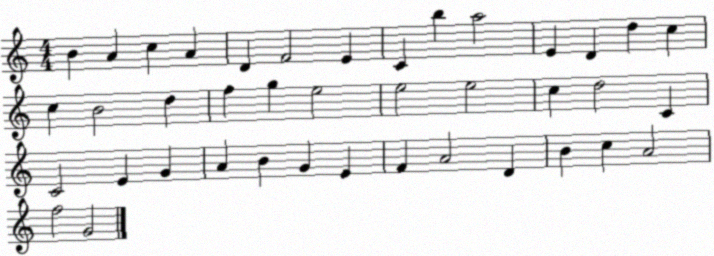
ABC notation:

X:1
T:
M:4/4
L:1/8
K:C
B2 A2 c2 A2 | D2 F4 E2 | C2 b2 a4 | E2 D2 d2 c2 |
c2 B4 d2 | f2 g2 e4 | e4 e4 | c2 d4 C2 |
C4 E2 G2 | A2 B2 G2 E2 | F2 A4 D2 | B2 c2 A4 |
f4 G4 |]